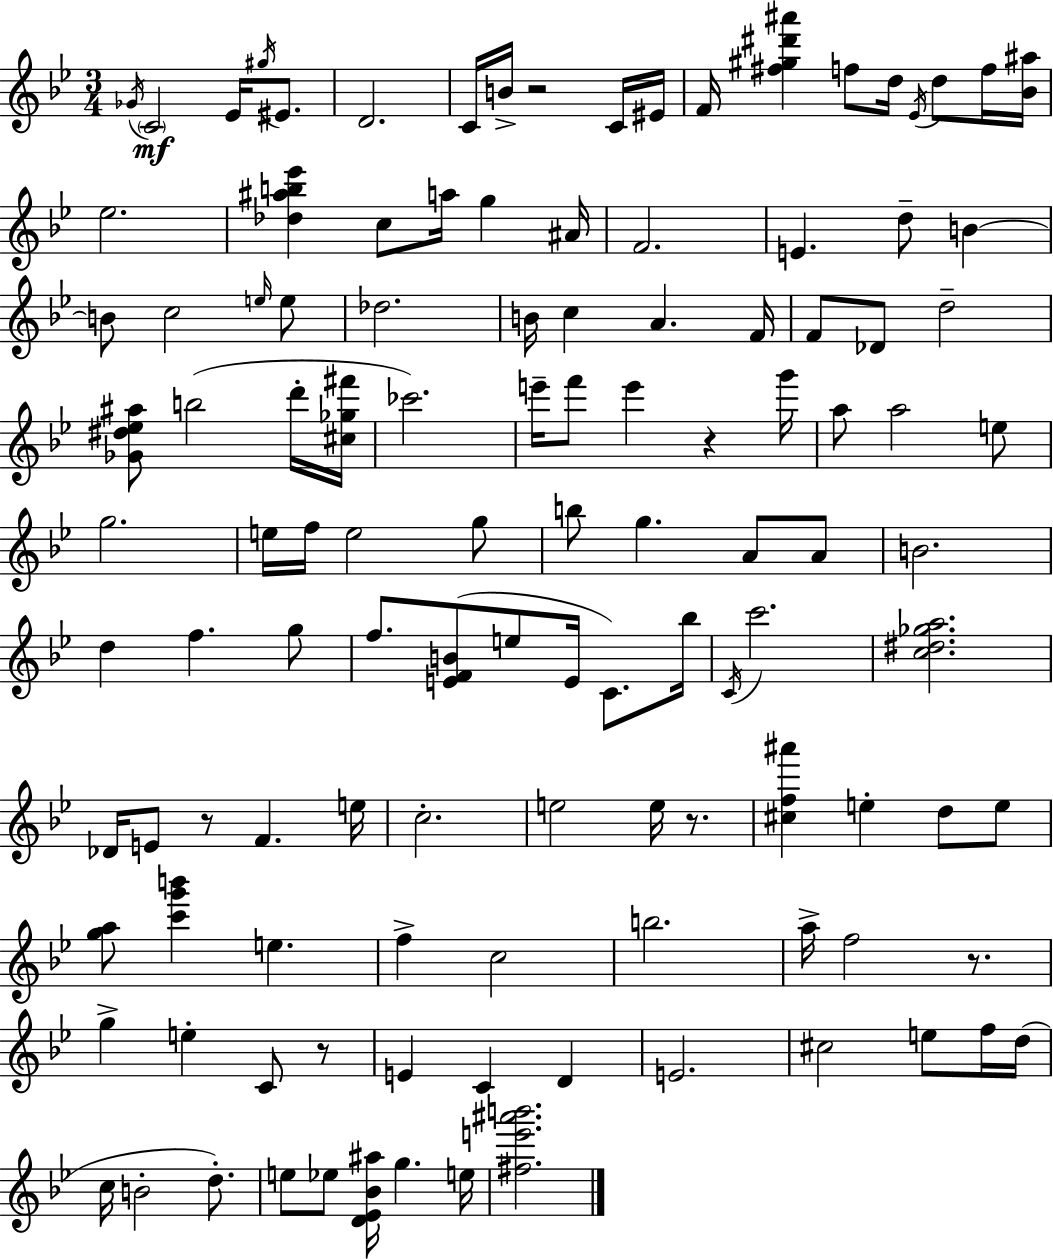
{Gb4/s} C4/h Eb4/s {G#5/s} E#4/e. D4/h. C4/s B4/s R/h C4/s E#4/s F4/s [F#5,G#5,D#6,A#6]/q F5/e D5/s {Eb4/s} D5/e F5/s [Bb4,A#5]/s Eb5/h. [Db5,A#5,B5,Eb6]/q C5/e A5/s G5/q A#4/s F4/h. E4/q. D5/e B4/q B4/e C5/h {E5/s} E5/e Db5/h. B4/s C5/q A4/q. F4/s F4/e Db4/e D5/h [Gb4,D#5,Eb5,A#5]/e B5/h D6/s [C#5,Gb5,F#6]/s Cb6/h. E6/s F6/e E6/q R/q G6/s A5/e A5/h E5/e G5/h. E5/s F5/s E5/h G5/e B5/e G5/q. A4/e A4/e B4/h. D5/q F5/q. G5/e F5/e. [E4,F4,B4]/e E5/e E4/s C4/e. Bb5/s {C4/s} C6/h. [C5,D#5,Gb5,A5]/h. Db4/s E4/e R/e F4/q. E5/s C5/h. E5/h E5/s R/e. [C#5,F5,A#6]/q E5/q D5/e E5/e [G5,A5]/e [C6,G6,B6]/q E5/q. F5/q C5/h B5/h. A5/s F5/h R/e. G5/q E5/q C4/e R/e E4/q C4/q D4/q E4/h. C#5/h E5/e F5/s D5/s C5/s B4/h D5/e. E5/e Eb5/e [D4,Eb4,Bb4,A#5]/s G5/q. E5/s [F#5,E6,A#6,B6]/h.